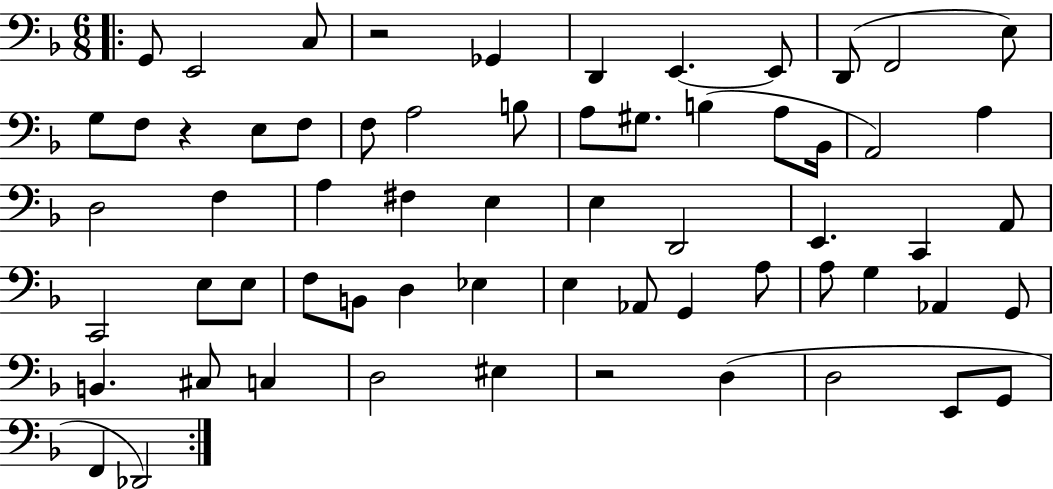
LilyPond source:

{
  \clef bass
  \numericTimeSignature
  \time 6/8
  \key f \major
  \repeat volta 2 { \bar ".|:" g,8 e,2 c8 | r2 ges,4 | d,4 e,4.~ e,8 | d,8( f,2 e8) | \break g8 f8 r4 e8 f8 | f8 a2 b8 | a8 gis8. b4( a8 bes,16 | a,2) a4 | \break d2 f4 | a4 fis4 e4 | e4 d,2 | e,4. c,4 a,8 | \break c,2 e8 e8 | f8 b,8 d4 ees4 | e4 aes,8 g,4 a8 | a8 g4 aes,4 g,8 | \break b,4. cis8 c4 | d2 eis4 | r2 d4( | d2 e,8 g,8 | \break f,4 des,2) | }
}